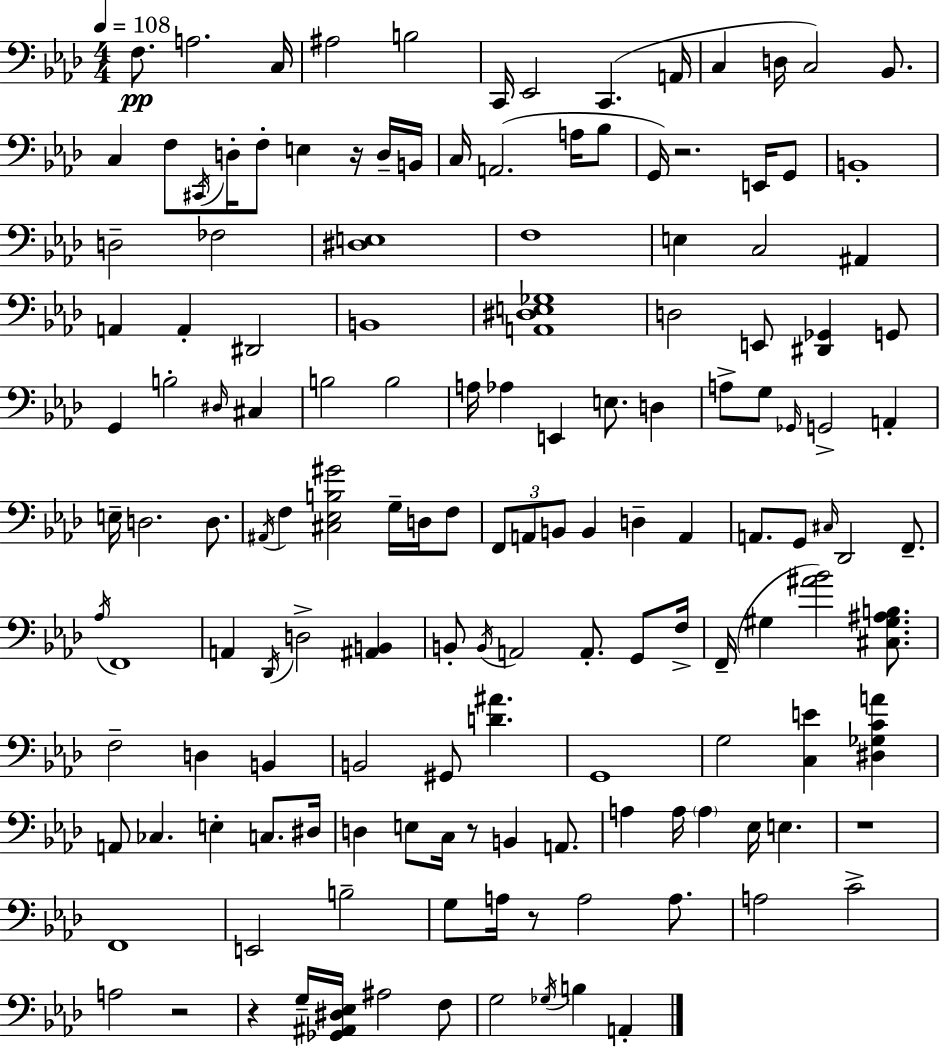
F3/e. A3/h. C3/s A#3/h B3/h C2/s Eb2/h C2/q. A2/s C3/q D3/s C3/h Bb2/e. C3/q F3/e {C#2/s} D3/s F3/e E3/q R/s D3/s B2/s C3/s A2/h. A3/s Bb3/e G2/s R/h. E2/s G2/e B2/w D3/h Fb3/h [D#3,E3]/w F3/w E3/q C3/h A#2/q A2/q A2/q D#2/h B2/w [A2,D#3,E3,Gb3]/w D3/h E2/e [D#2,Gb2]/q G2/e G2/q B3/h {D#3/s} C#3/q B3/h B3/h A3/s Ab3/q E2/q E3/e. D3/q A3/e G3/e {Gb2/s} G2/h A2/q E3/s D3/h. D3/e. {A#2/s} F3/q [C#3,Eb3,B3,G#4]/h G3/s D3/s F3/e 3(F2/e A2/e B2/e) B2/q D3/q A2/q A2/e. G2/e {C#3/s} Db2/h F2/e. {Ab3/s} F2/w A2/q {Db2/s} D3/h [A#2,B2]/q B2/e {B2/s} A2/h A2/e. G2/e F3/s F2/s G#3/q [A#4,Bb4]/h [C#3,G#3,A#3,B3]/e. F3/h D3/q B2/q B2/h G#2/e [D4,A#4]/q. G2/w G3/h [C3,E4]/q [D#3,Gb3,C4,A4]/q A2/e Cb3/q. E3/q C3/e. D#3/s D3/q E3/e C3/s R/e B2/q A2/e. A3/q A3/s A3/q Eb3/s E3/q. R/w F2/w E2/h B3/h G3/e A3/s R/e A3/h A3/e. A3/h C4/h A3/h R/h R/q G3/s [Gb2,A#2,D#3,Eb3]/s A#3/h F3/e G3/h {Gb3/s} B3/q A2/q